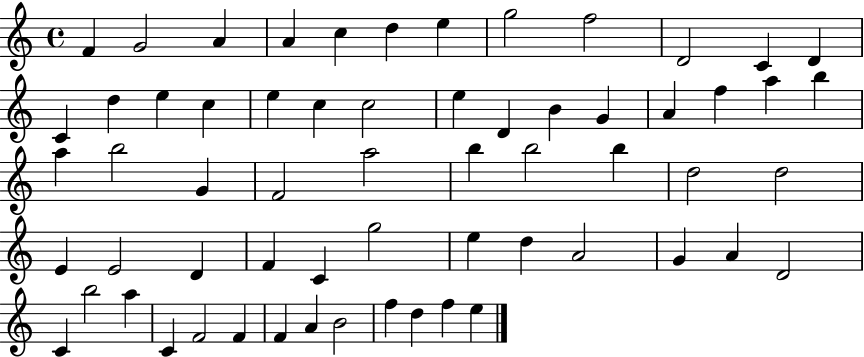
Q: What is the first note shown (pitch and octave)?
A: F4